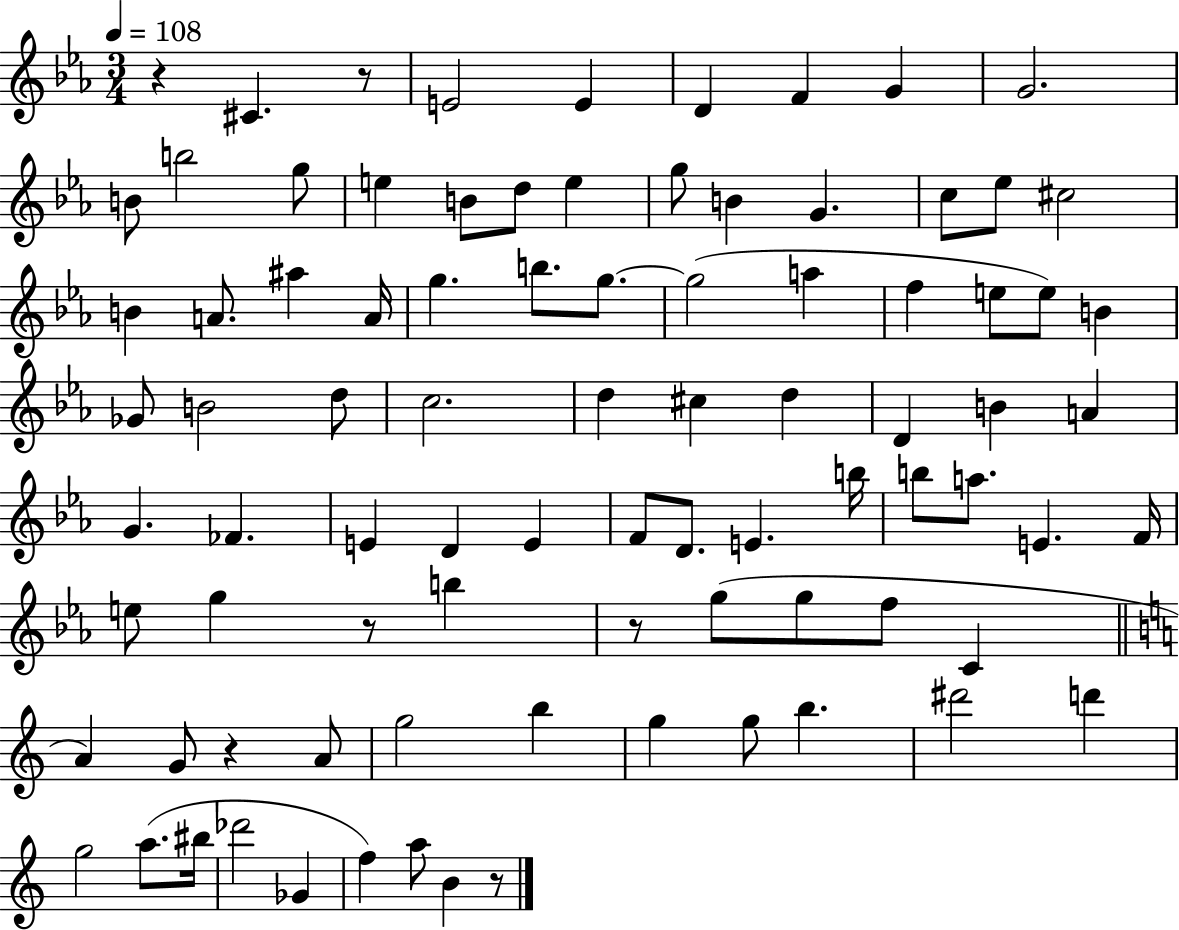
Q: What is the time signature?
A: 3/4